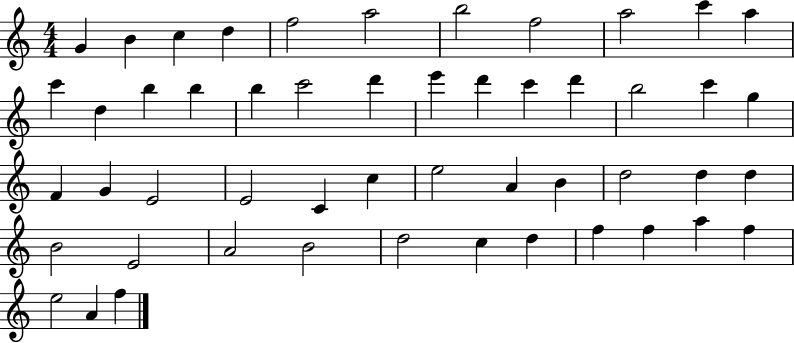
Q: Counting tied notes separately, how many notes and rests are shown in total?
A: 51